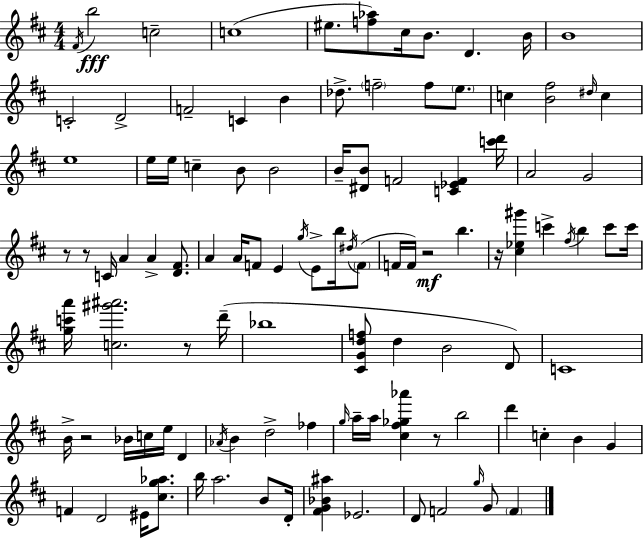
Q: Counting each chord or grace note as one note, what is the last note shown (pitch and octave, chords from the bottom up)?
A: F4